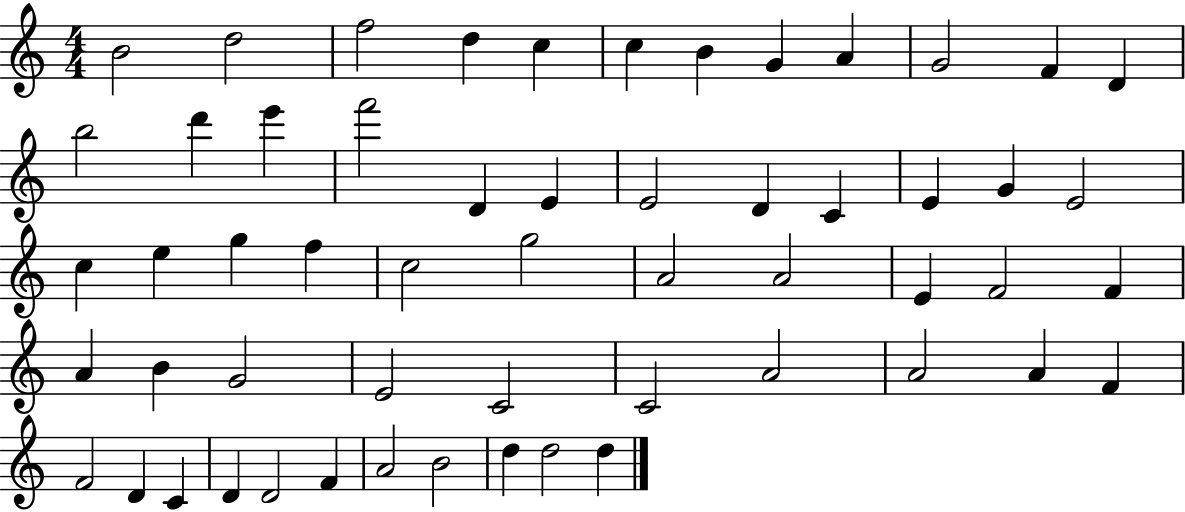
X:1
T:
M:4/4
L:1/8
K:C
B4 d4 | f4 d2 c2 | c2 B2 G2 A2 | G4 F2 D2 |
b4 d'2 e'2 | f'4 D2 E2 | E4 D2 C2 | E2 G2 E4 |
c2 e2 g2 f2 | c4 g4 | A4 A4 | E2 F4 F2 |
A2 B2 G4 | E4 C4 | C4 A4 | A4 A2 F2 |
F4 D2 C2 | D2 D4 F2 | A4 B4 | d2 d4 d2 |]